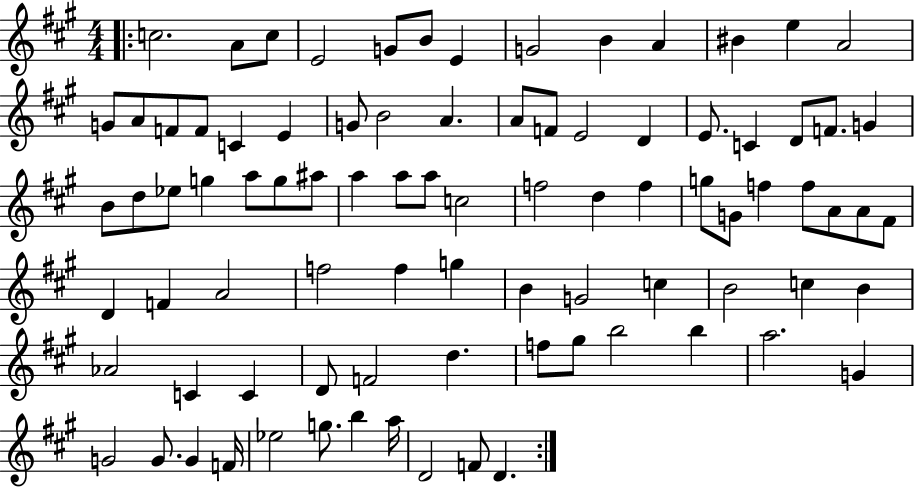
{
  \clef treble
  \numericTimeSignature
  \time 4/4
  \key a \major
  \repeat volta 2 { \bar ".|:" c''2. a'8 c''8 | e'2 g'8 b'8 e'4 | g'2 b'4 a'4 | bis'4 e''4 a'2 | \break g'8 a'8 f'8 f'8 c'4 e'4 | g'8 b'2 a'4. | a'8 f'8 e'2 d'4 | e'8. c'4 d'8 f'8. g'4 | \break b'8 d''8 ees''8 g''4 a''8 g''8 ais''8 | a''4 a''8 a''8 c''2 | f''2 d''4 f''4 | g''8 g'8 f''4 f''8 a'8 a'8 fis'8 | \break d'4 f'4 a'2 | f''2 f''4 g''4 | b'4 g'2 c''4 | b'2 c''4 b'4 | \break aes'2 c'4 c'4 | d'8 f'2 d''4. | f''8 gis''8 b''2 b''4 | a''2. g'4 | \break g'2 g'8. g'4 f'16 | ees''2 g''8. b''4 a''16 | d'2 f'8 d'4. | }
}